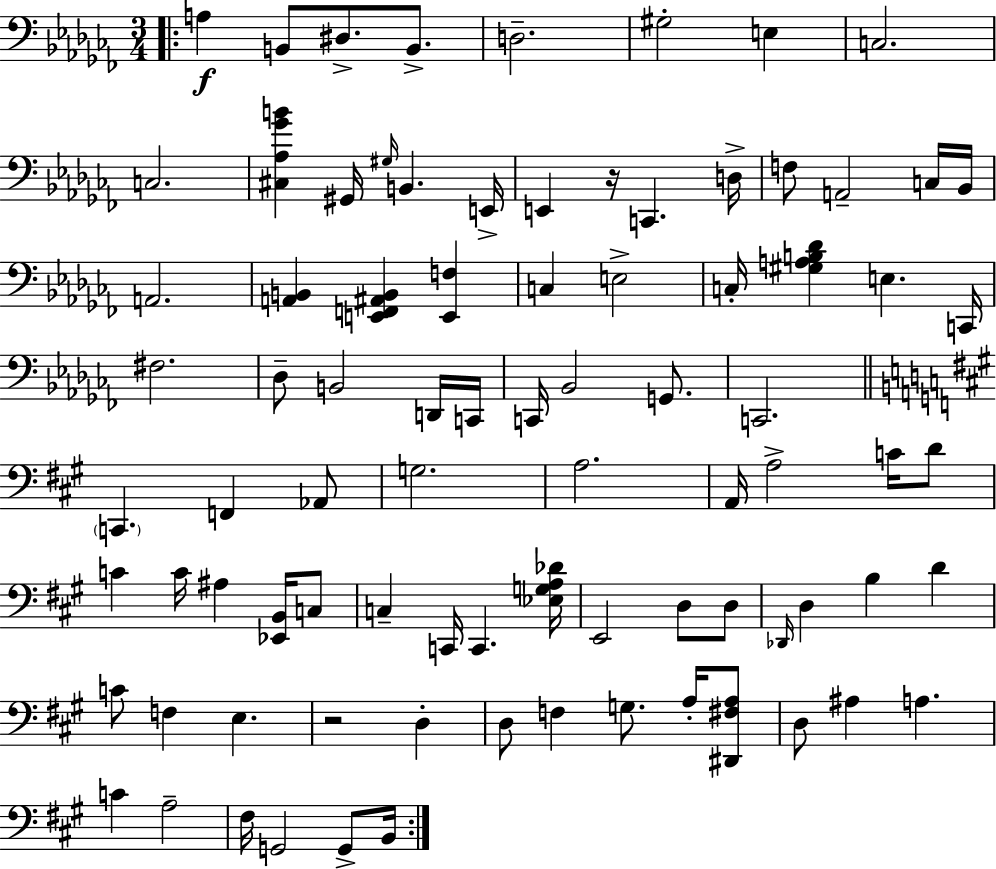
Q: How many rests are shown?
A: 2